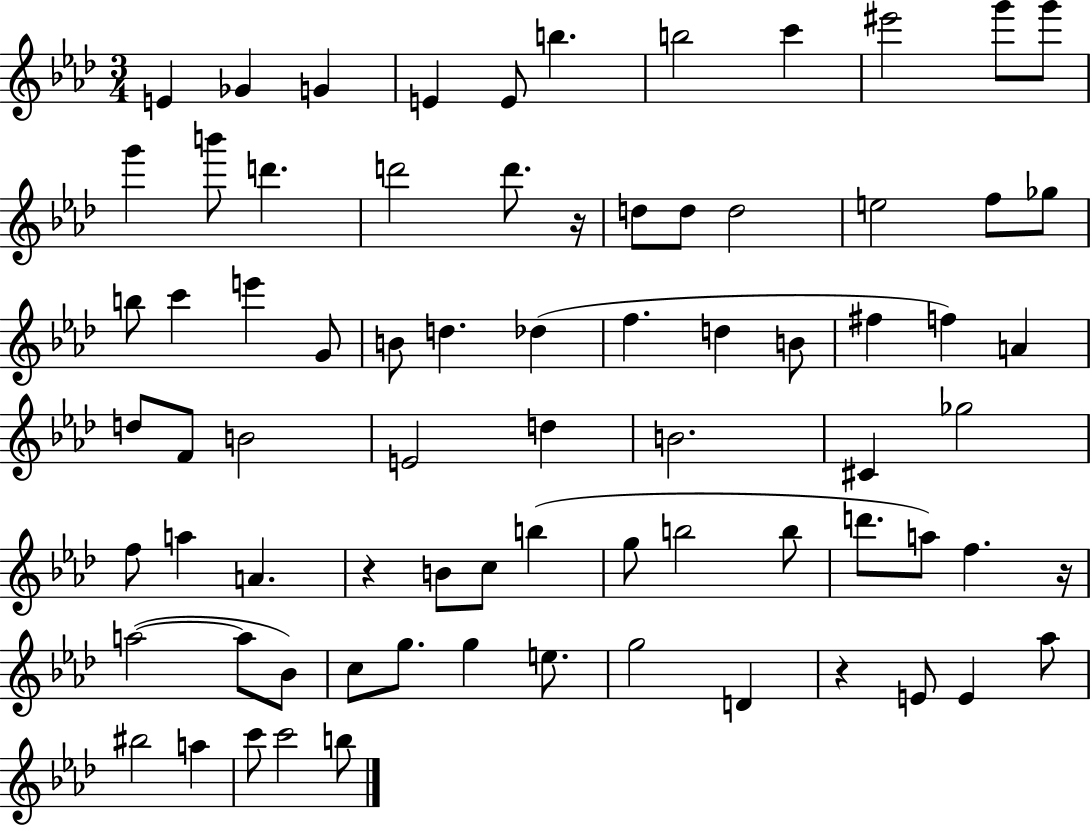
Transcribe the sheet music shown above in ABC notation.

X:1
T:
M:3/4
L:1/8
K:Ab
=E2 _G2 =G2 | =E2 =E =b3 | =b4 c'2 | ^e'4 g' g' |
g'2 =b' =d'3 | =d'4 =d'3/2 z/2 | =d =d =d4 | =e4 f _g |
=b c'2 =e'2 G | =B =d3 (_d2 | f3 =d2 =B | ^f2 =f2) =A2 |
=d F =B4 | =E4 =d2 | =B6 | ^C2 _g4 |
f =a2 =A3 | z2 =B c (=b2 | g =b4 =b | =d'3/2 =a) f3 z/2 |
(=a4- =a B) | c g3/2 g2 =e3/2 | g4 =D2 | z2 =E =E2 a |
^b4 =a2 | c' c'4 =b |]